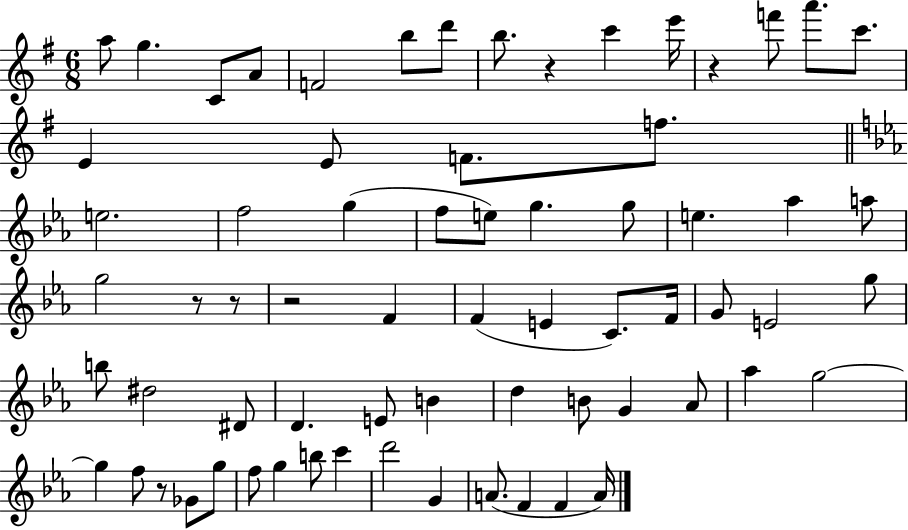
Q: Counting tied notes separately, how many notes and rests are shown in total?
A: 68